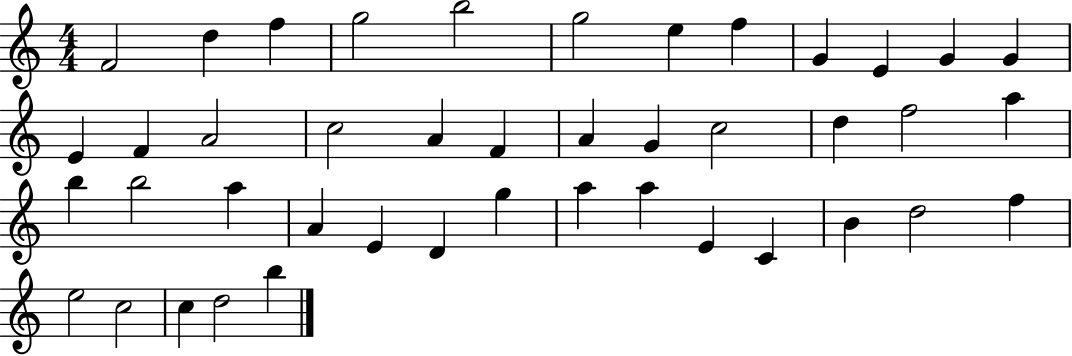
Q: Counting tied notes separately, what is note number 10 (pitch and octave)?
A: E4